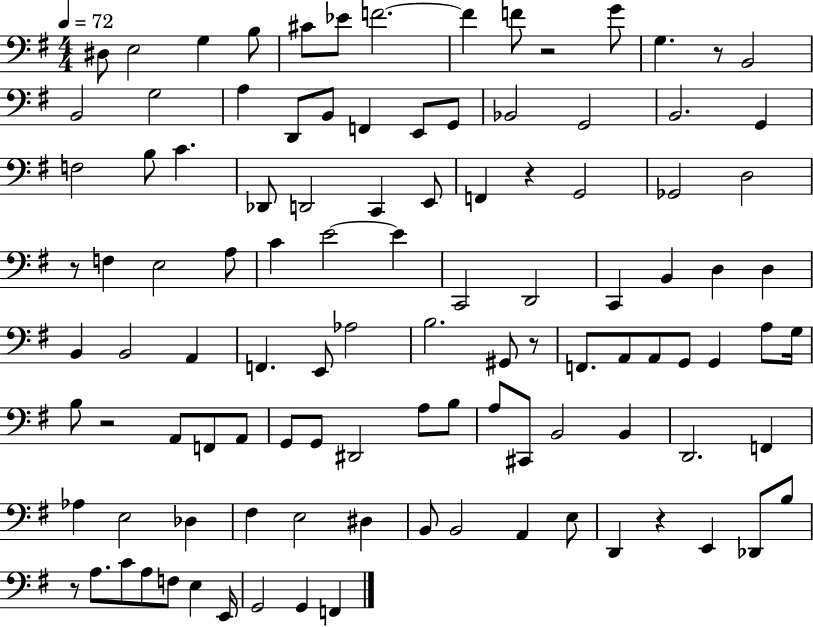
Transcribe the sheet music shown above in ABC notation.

X:1
T:
M:4/4
L:1/8
Q:1/4=72
K:G clef=bass
^D, E,4 G,2 B, | ^C _E =F6- | =F2 =F z4 G | G,3 z B,,4 |
B,,4 G,4 | A,2 D,, B,, =F,,2 E,, G,, | _B,,4 G,,4 | B,,6 G,,2 |
=F,4 B, C3 | _D,, =D,,4 C,,2 E,, | =F,,2 z2 G,,4 | _G,,4 D,4 |
z =F,2 E,4 A, | C2 E4- E2 | C,,4 D,,4 | C,,2 B,,2 D,2 D,2 |
B,,2 B,,4 A,,2 | =F,,3 E,, _A,4 | B,6 ^G,, z | =F,,3/2 A,, A,, G,, G,,2 A, G,/2 |
B, z4 A,, =F,, A,, | G,, G,, ^D,,4 A, B, | A, ^C,, B,,4 B,,2 | D,,6 =F,,2 |
_A,2 E,4 _D,2 | F,2 E,4 ^D,2 | B,, B,,4 A,,2 E, | D,,2 z2 E,,2 _D,, B, |
z A,3/2 C A, =F, E,2 E,,/2 | G,,4 G,,2 =F,,2 |]